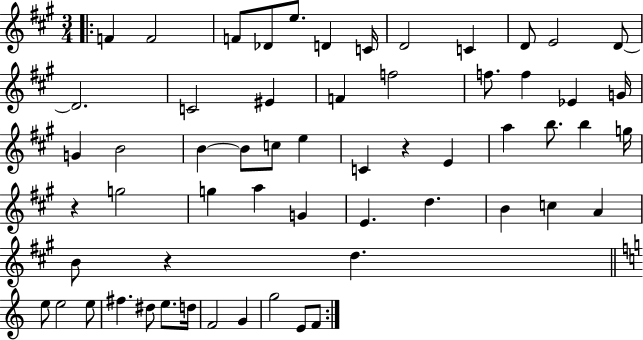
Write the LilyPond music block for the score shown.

{
  \clef treble
  \numericTimeSignature
  \time 3/4
  \key a \major
  \repeat volta 2 { \bar ".|:" f'4 f'2 | f'8 des'8 e''8. d'4 c'16 | d'2 c'4 | d'8 e'2 d'8~ | \break d'2. | c'2 eis'4 | f'4 f''2 | f''8. f''4 ees'4 g'16 | \break g'4 b'2 | b'4~ b'8 c''8 e''4 | c'4 r4 e'4 | a''4 b''8. b''4 g''16 | \break r4 g''2 | g''4 a''4 g'4 | e'4. d''4. | b'4 c''4 a'4 | \break b'8 r4 d''4. | \bar "||" \break \key c \major e''8 e''2 e''8 | fis''4. dis''8 e''8. d''16 | f'2 g'4 | g''2 e'8 f'8 | \break }
}